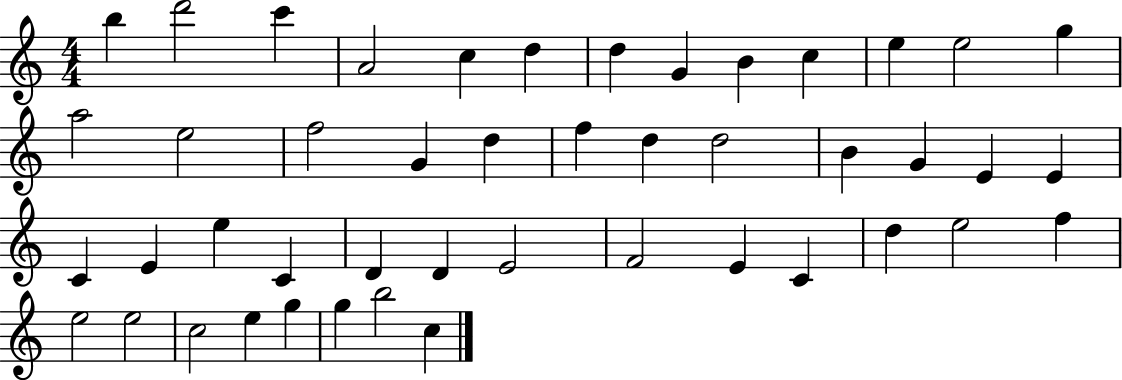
X:1
T:
M:4/4
L:1/8
K:C
b2 d'4 c'2 | A4 c2 d2 | d2 G2 B2 c2 | e2 e4 g2 |
a4 e4 | f4 G2 d2 | f2 d2 d4 | B2 G2 E2 E2 |
C2 E2 e2 C2 | D2 D2 E4 | F4 E2 C2 | d2 e4 f2 |
e4 e4 | c4 e2 g2 | g2 b4 c2 |]